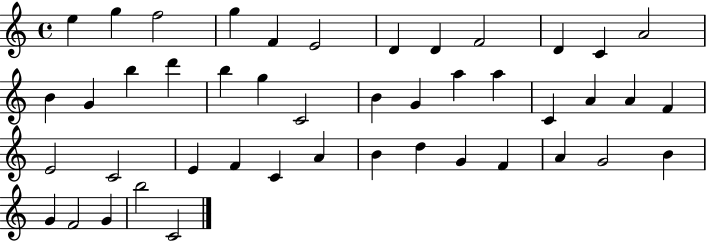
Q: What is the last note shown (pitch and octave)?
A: C4